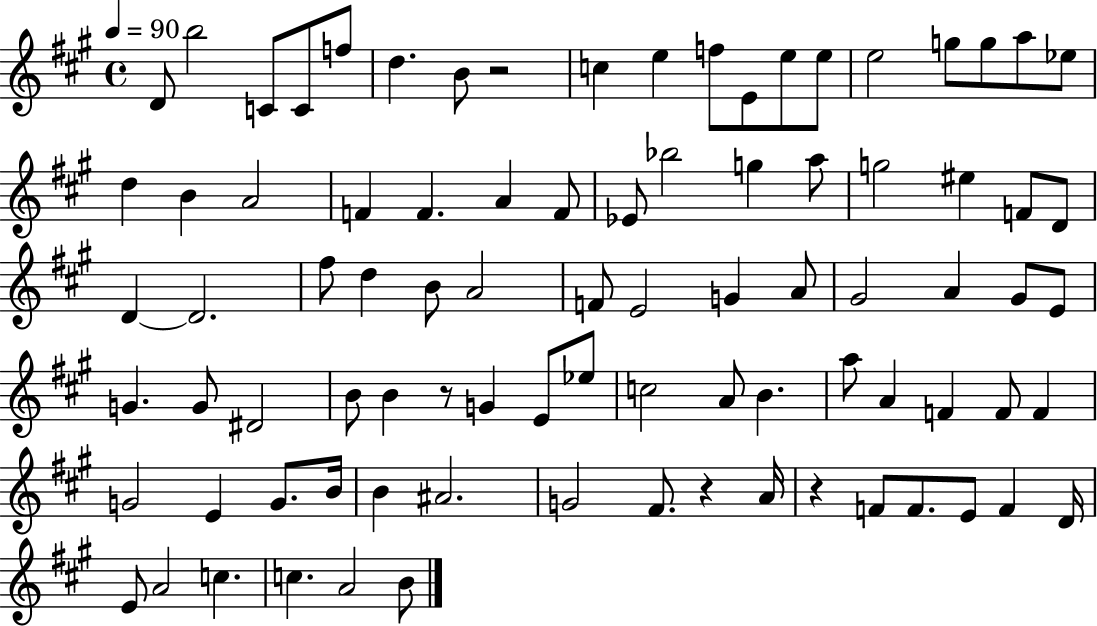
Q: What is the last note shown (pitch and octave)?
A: B4